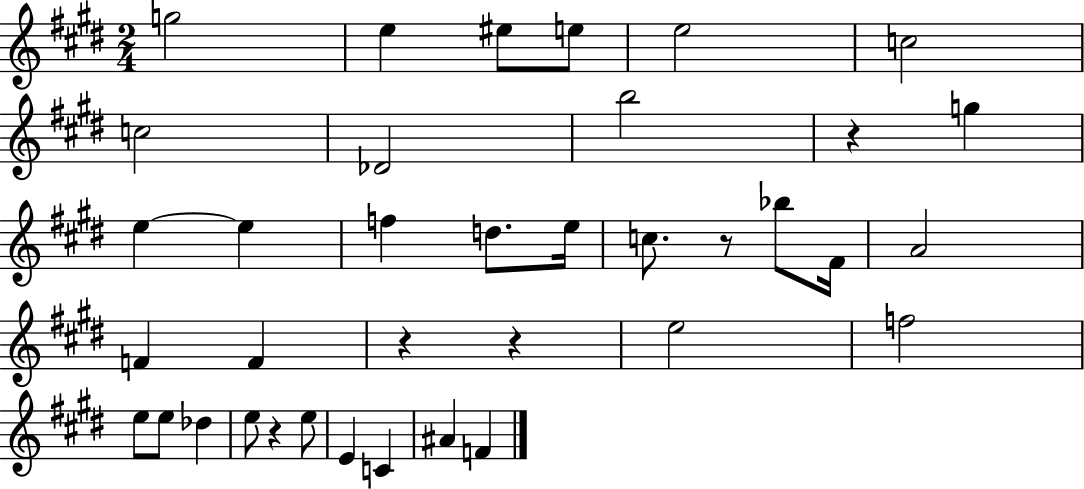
G5/h E5/q E#5/e E5/e E5/h C5/h C5/h Db4/h B5/h R/q G5/q E5/q E5/q F5/q D5/e. E5/s C5/e. R/e Bb5/e F#4/s A4/h F4/q F4/q R/q R/q E5/h F5/h E5/e E5/e Db5/q E5/e R/q E5/e E4/q C4/q A#4/q F4/q